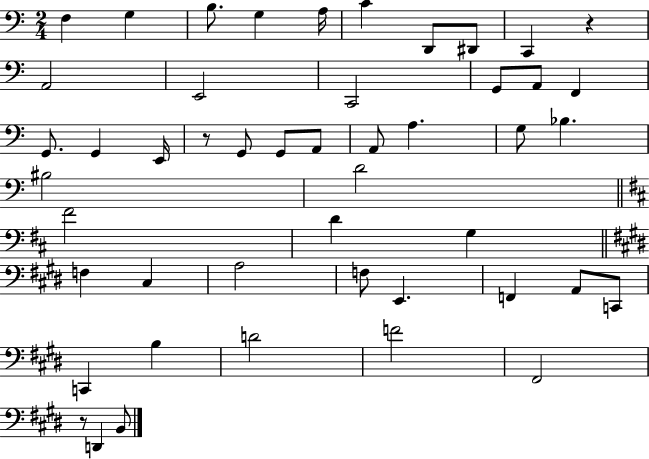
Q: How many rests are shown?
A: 3